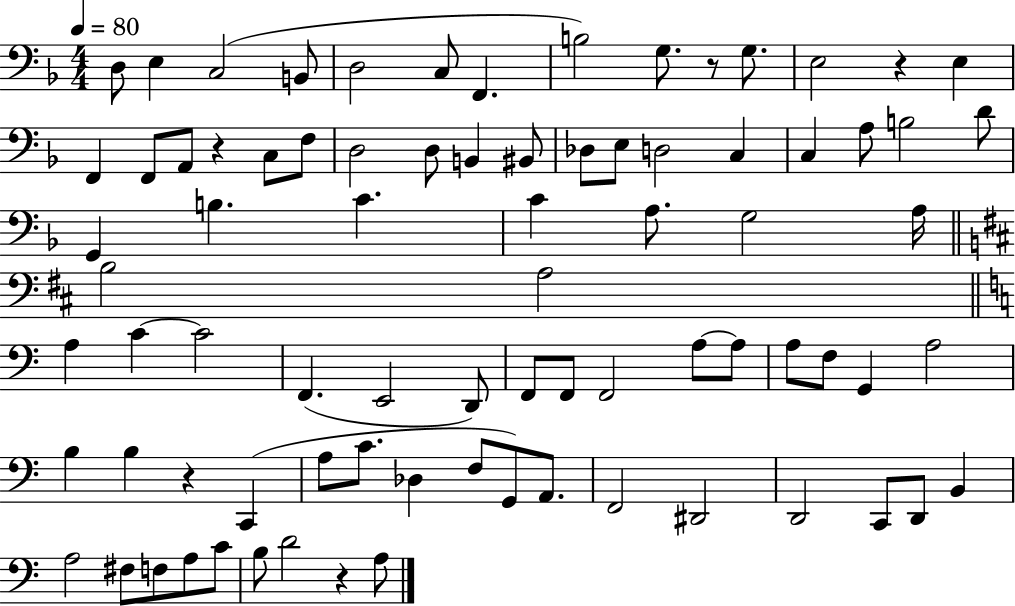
X:1
T:
M:4/4
L:1/8
Q:1/4=80
K:F clef=bass
D, E,2 (C,4 =B,, | D,4 C, F,,3 | =B,4) G,3/2 z G,3/2 | E,4 z2 E,2 |
F,,2 F,, A,, z2 C, F, | D,4 D, =B,,2 ^B,, | _D, E, =D,4 C,2 | C,2 A, =B,4 D |
G,,2 =B,3 C3 | C2 A,3/2 G,4 A,/2 ||
K:D clef=bass
B,4 A,4 ||
K:C clef=bass
A,2 C2- C4 | (F,,3 E,,4 D,,) | F,, F,, F,,4 A,- A, | A, F, G,,2 A,4 |
B,2 B,2 z2 (C,,2 | A, C3/2 _D,2 F, G,,) A,,3/2 | F,,4 ^D,,4 | D,,4 C,, D,, B,,2 |
A,4 ^F, =F, A, C | B, D4 z2 A, |]